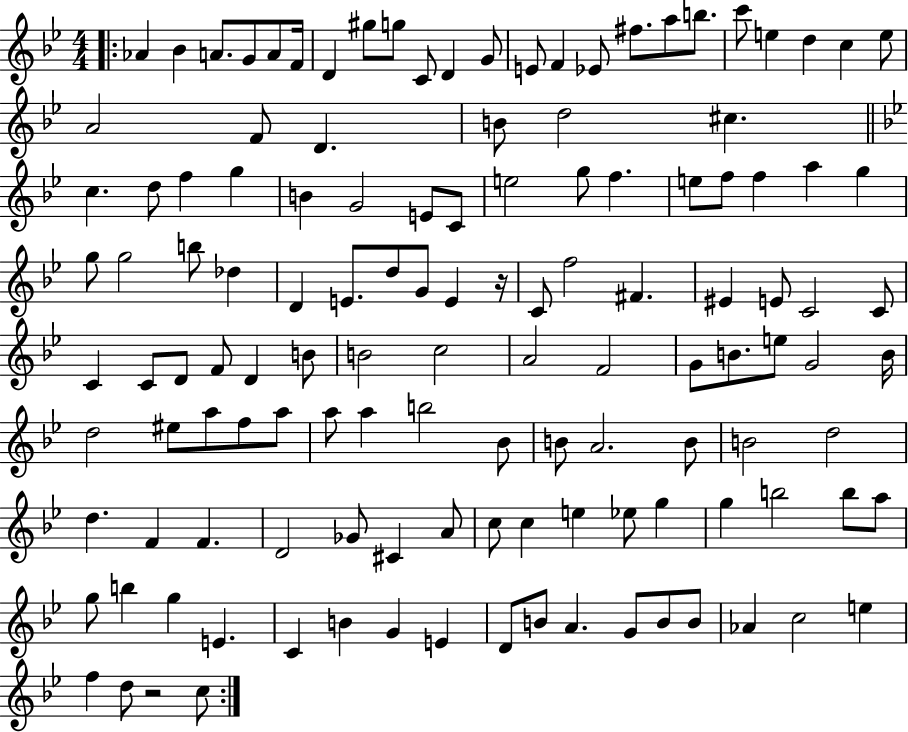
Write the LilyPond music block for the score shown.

{
  \clef treble
  \numericTimeSignature
  \time 4/4
  \key bes \major
  \repeat volta 2 { \bar ".|:" aes'4 bes'4 a'8. g'8 a'8 f'16 | d'4 gis''8 g''8 c'8 d'4 g'8 | e'8 f'4 ees'8 fis''8. a''8 b''8. | c'''8 e''4 d''4 c''4 e''8 | \break a'2 f'8 d'4. | b'8 d''2 cis''4. | \bar "||" \break \key bes \major c''4. d''8 f''4 g''4 | b'4 g'2 e'8 c'8 | e''2 g''8 f''4. | e''8 f''8 f''4 a''4 g''4 | \break g''8 g''2 b''8 des''4 | d'4 e'8. d''8 g'8 e'4 r16 | c'8 f''2 fis'4. | eis'4 e'8 c'2 c'8 | \break c'4 c'8 d'8 f'8 d'4 b'8 | b'2 c''2 | a'2 f'2 | g'8 b'8. e''8 g'2 b'16 | \break d''2 eis''8 a''8 f''8 a''8 | a''8 a''4 b''2 bes'8 | b'8 a'2. b'8 | b'2 d''2 | \break d''4. f'4 f'4. | d'2 ges'8 cis'4 a'8 | c''8 c''4 e''4 ees''8 g''4 | g''4 b''2 b''8 a''8 | \break g''8 b''4 g''4 e'4. | c'4 b'4 g'4 e'4 | d'8 b'8 a'4. g'8 b'8 b'8 | aes'4 c''2 e''4 | \break f''4 d''8 r2 c''8 | }
}